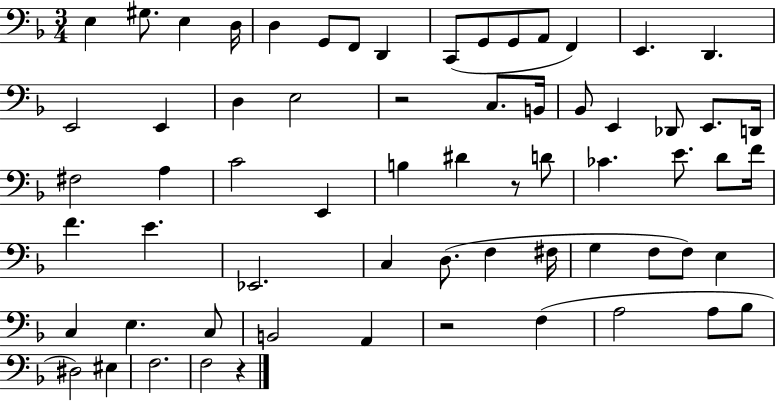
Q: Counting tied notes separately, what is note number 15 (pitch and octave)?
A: D2